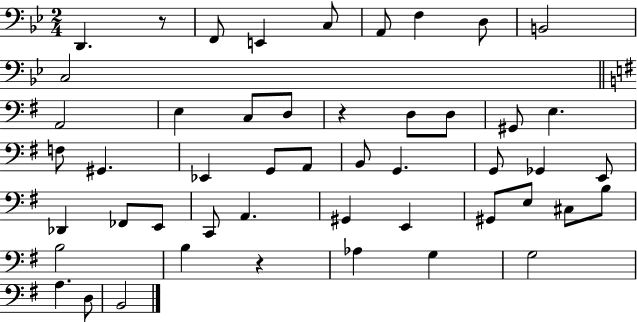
D2/q. R/e F2/e E2/q C3/e A2/e F3/q D3/e B2/h C3/h A2/h E3/q C3/e D3/e R/q D3/e D3/e G#2/e E3/q. F3/e G#2/q. Eb2/q G2/e A2/e B2/e G2/q. G2/e Gb2/q E2/e Db2/q Fb2/e E2/e C2/e A2/q. G#2/q E2/q G#2/e E3/e C#3/e B3/e B3/h B3/q R/q Ab3/q G3/q G3/h A3/q. D3/e B2/h